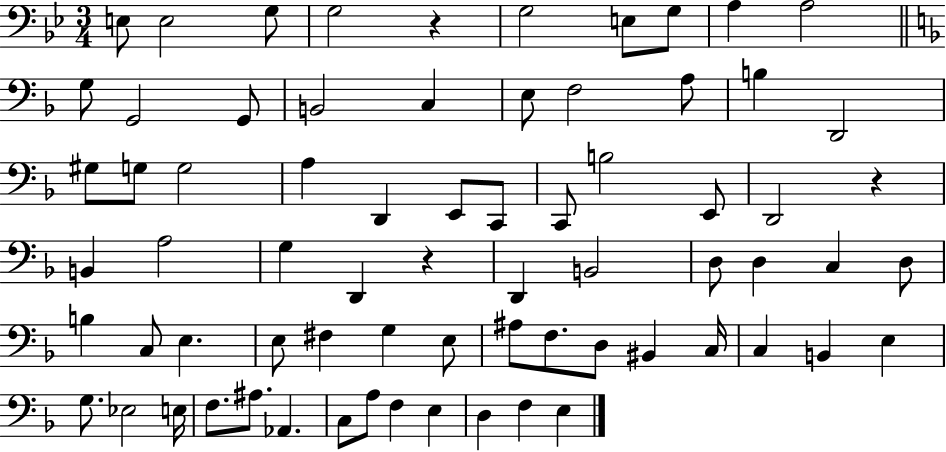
{
  \clef bass
  \numericTimeSignature
  \time 3/4
  \key bes \major
  e8 e2 g8 | g2 r4 | g2 e8 g8 | a4 a2 | \break \bar "||" \break \key d \minor g8 g,2 g,8 | b,2 c4 | e8 f2 a8 | b4 d,2 | \break gis8 g8 g2 | a4 d,4 e,8 c,8 | c,8 b2 e,8 | d,2 r4 | \break b,4 a2 | g4 d,4 r4 | d,4 b,2 | d8 d4 c4 d8 | \break b4 c8 e4. | e8 fis4 g4 e8 | ais8 f8. d8 bis,4 c16 | c4 b,4 e4 | \break g8. ees2 e16 | f8. ais8. aes,4. | c8 a8 f4 e4 | d4 f4 e4 | \break \bar "|."
}